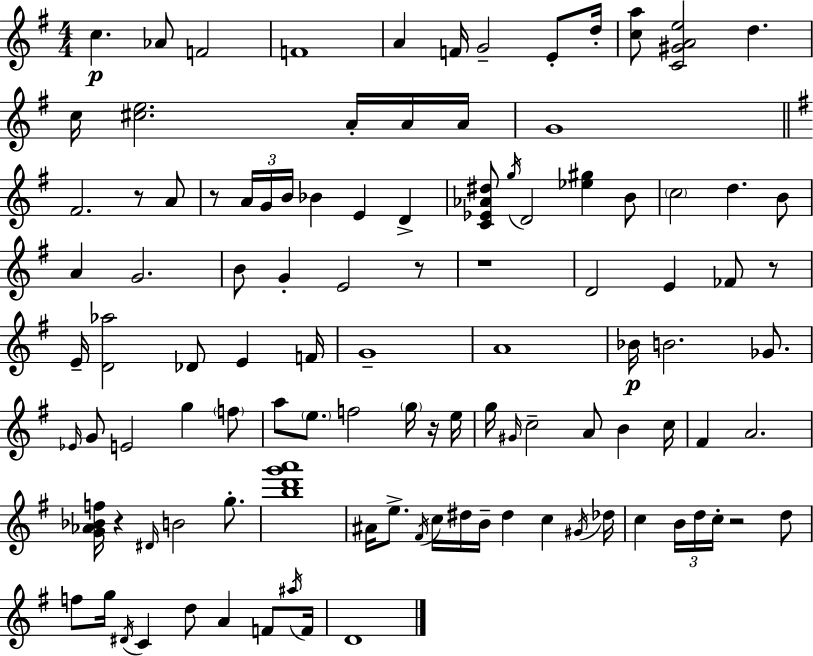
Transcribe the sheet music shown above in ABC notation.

X:1
T:
M:4/4
L:1/8
K:G
!p!c3 _A =F4 | =F8 | A2 =F/2 !tenuto!G4 .E .d/2 | [ca] [C^GAe]4 d3 |
c/2 [^ce]6 .A/2 A/2 A/2 | G8 ||
K:Em
F6 z A | z (3A/2 G/2 B/2 _B2 E2 !accent!D2 | [C_E_A^d] {/g/2} =D4 [_e^g]2 B | c4 d3 B |
A2 G6 | B .G2 E4 z | z8 | D4 E2 _F z |
!tenuto!E/2 [D_a]4 _D E2 =F/2 | !tenuto!G8 | A8 | !p!_B/2 =B6 _G3/2 |
{_E/2} G =E4 g2 =f | a e3/2 =f4 g/2 z/2 e/2 | g/2 {^G/2} !tenuto!c4 A B2 c/2 | F2 A6 |
[G_A_B=f]/2 z2 {^D/2} =B4 .g3/2 | [bd'g'a']8 | ^A/2 !accent!e3/2 {/F/2} c/2 ^d/2 !tenuto!B/2 ^d2 c2 {/^G/2} _d/2 | c2 (3B/2 d/2 .c/2 z4 d |
=f g/2 {/^D/2} C2 =d A2 =F {/^a/2} =F/2 | D8 |]